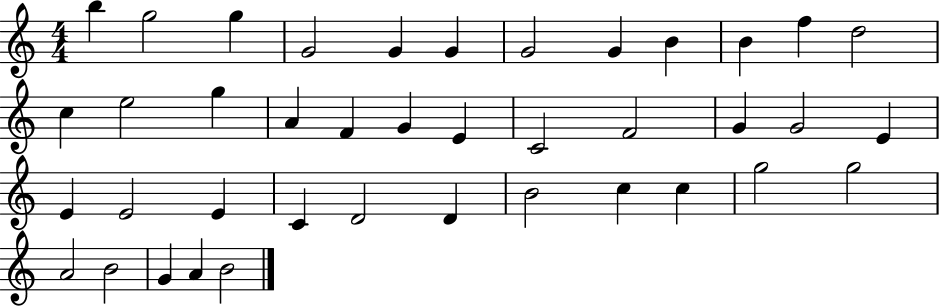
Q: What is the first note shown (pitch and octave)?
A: B5